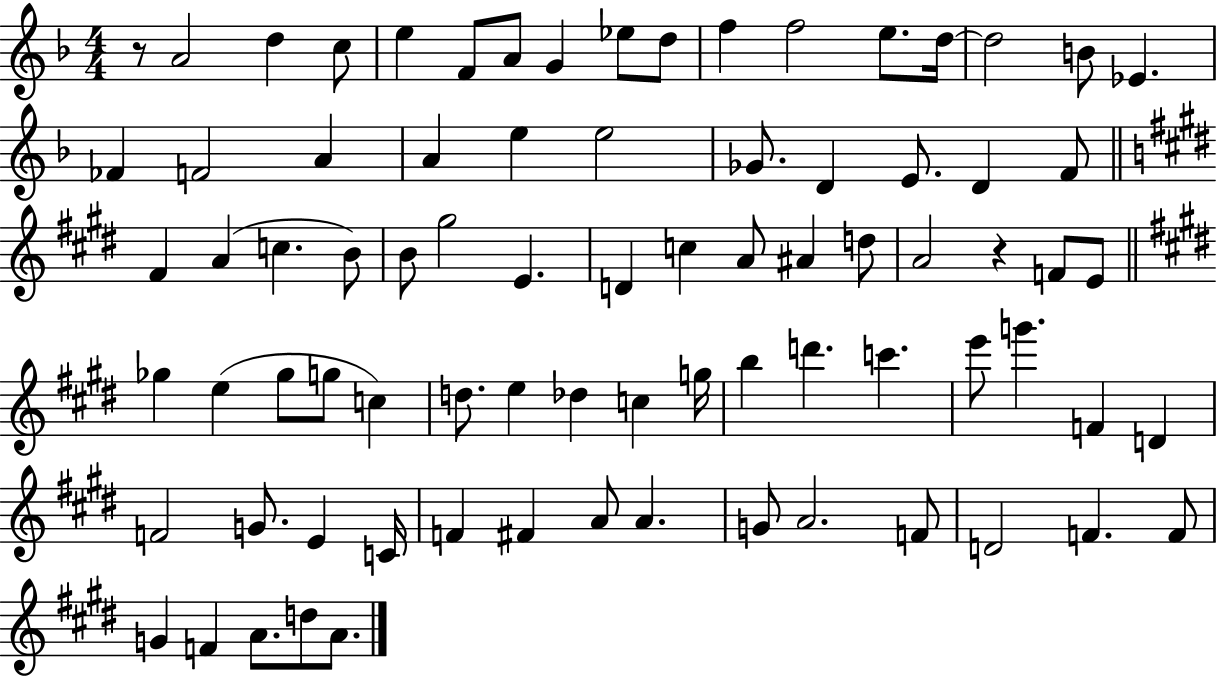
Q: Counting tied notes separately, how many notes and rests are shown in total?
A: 80